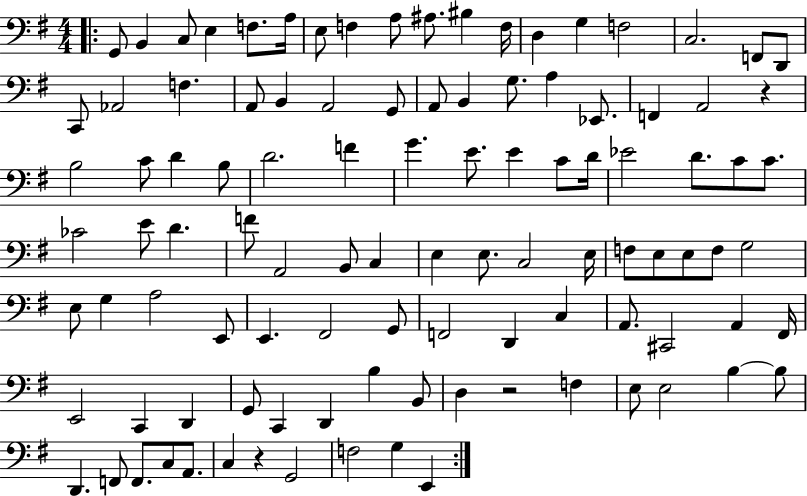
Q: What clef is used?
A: bass